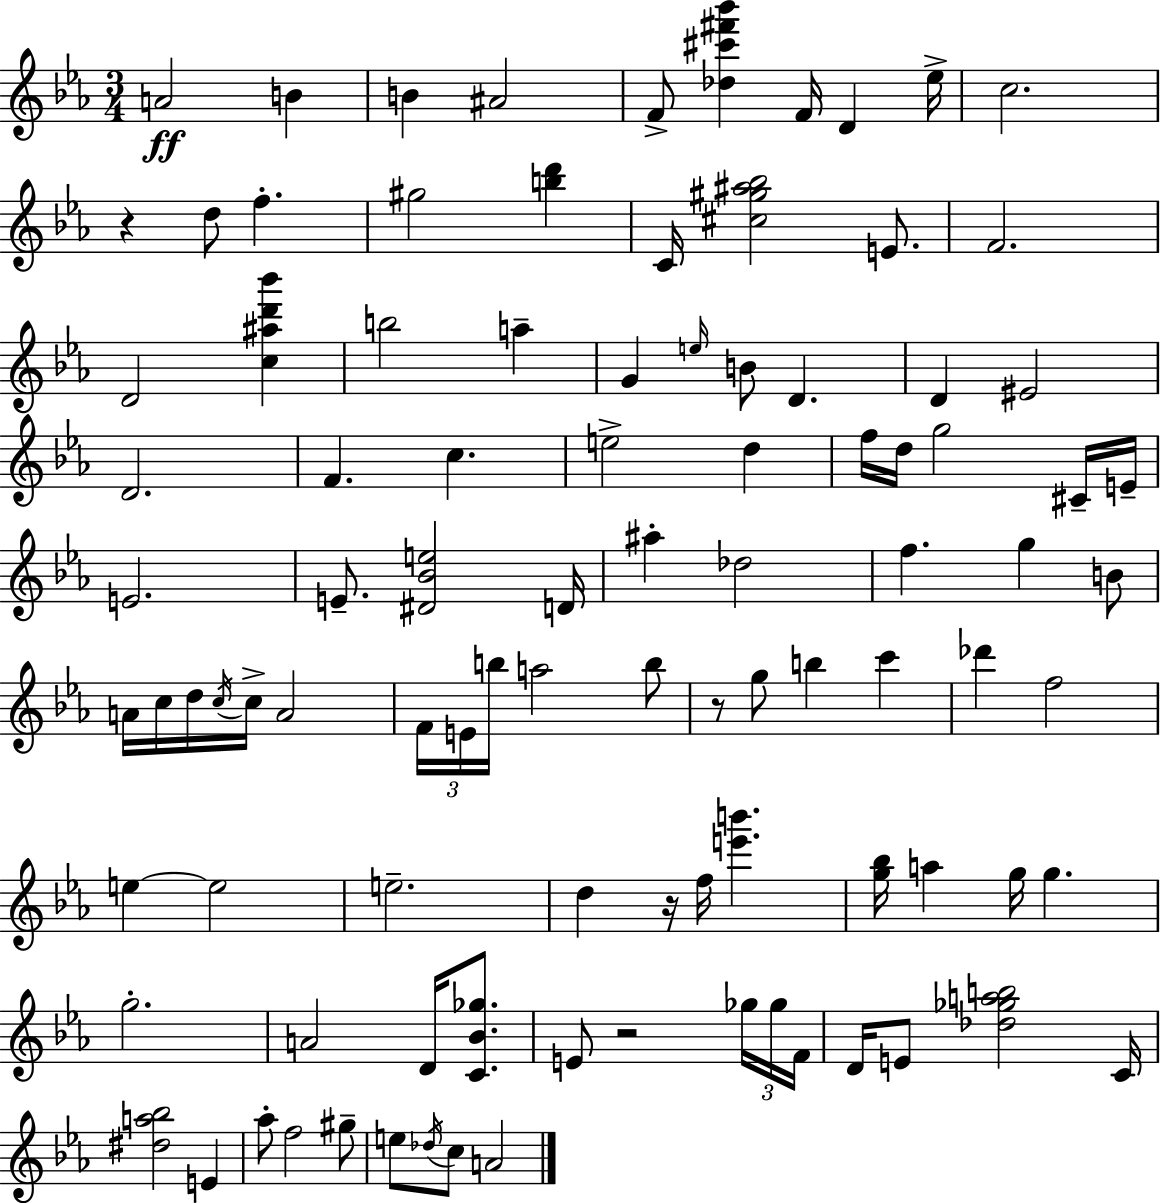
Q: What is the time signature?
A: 3/4